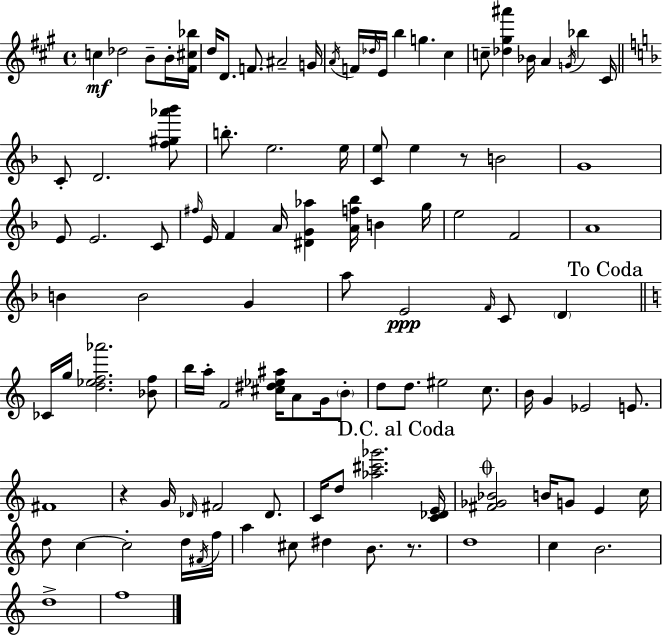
X:1
T:
M:C
L:1/8
K:A
!mf!=c2 _d4 !tenuto!B .B/2 [F^c_b]/2 | d/2 D3/2 =F3/2 !tenuto!^A4 =G/2 | {/A/2} =F/2 {_d/2} E/2 b2 =g3 c2 | !tenuto!=c [_dg^a']2 _B/2 =A2 {/=G/2} _b2 ^C/2 ||
K:Dm
.C D6 [f^g_a'b'] | .=b3/2 e6 e/2 | [Ce] e2 z =B4 | G8 |
E E6 C | {^f/2} E/2 =F2 A/2 [^DG_a]2 [=A=fb]/2 =B2 g/2 | e4 F4 | A8 |
=B2 =B4 G2 | a !ppp!E4 {F/2} C D2 "^To Coda"||
K:C
_C/2 g/2 [d_ef_a']6 [_Bf] | b/2 .a/2 F4 [^c^d_e^a]/2 =A G/2 .B | d d3/2 ^e4 c3/2 | B/2 G2 _E4 =E3/2 |
^F8 | z2 G/2 {_D/2} ^F4 _D3/2 | C/2 d [_a^c'_g']6 [=C_DE]/2 "^D.C. al Coda"| !coda![^F_G_B]4 =B/2 =G E2 c/2 |
d c2- .c4 d/2 {/^F/2} =f/2 | a2 ^c ^d2 B3/2 z3/2 | d8 | c2 B6 |
!accent!d8 | f8 |]